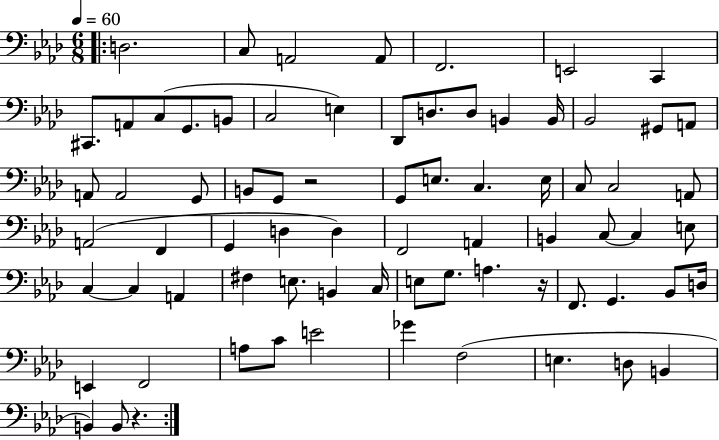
D3/h. C3/e A2/h A2/e F2/h. E2/h C2/q C#2/e. A2/e C3/e G2/e. B2/e C3/h E3/q Db2/e D3/e. D3/e B2/q B2/s Bb2/h G#2/e A2/e A2/e A2/h G2/e B2/e G2/e R/h G2/e E3/e. C3/q. E3/s C3/e C3/h A2/e A2/h F2/q G2/q D3/q D3/q F2/h A2/q B2/q C3/e C3/q E3/e C3/q C3/q A2/q F#3/q E3/e. B2/q C3/s E3/e G3/e. A3/q. R/s F2/e. G2/q. Bb2/e D3/s E2/q F2/h A3/e C4/e E4/h Gb4/q F3/h E3/q. D3/e B2/q B2/q B2/e R/q.